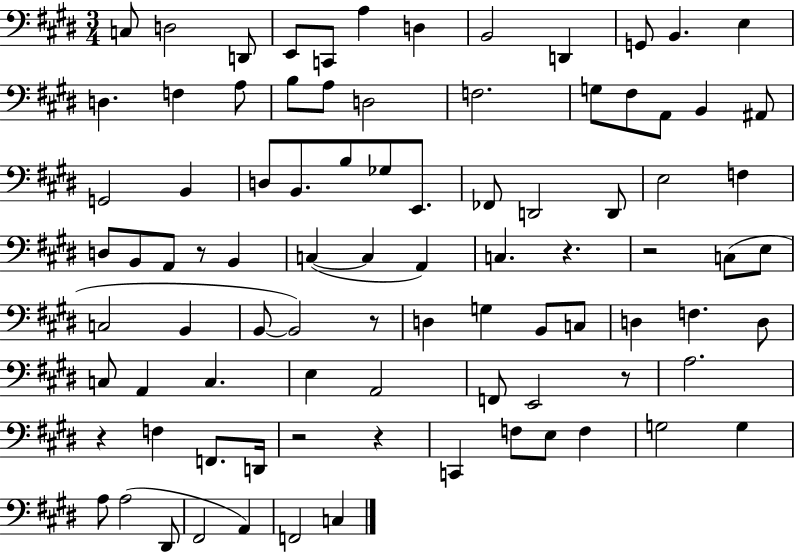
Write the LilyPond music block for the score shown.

{
  \clef bass
  \numericTimeSignature
  \time 3/4
  \key e \major
  c8 d2 d,8 | e,8 c,8 a4 d4 | b,2 d,4 | g,8 b,4. e4 | \break d4. f4 a8 | b8 a8 d2 | f2. | g8 fis8 a,8 b,4 ais,8 | \break g,2 b,4 | d8 b,8. b8 ges8 e,8. | fes,8 d,2 d,8 | e2 f4 | \break d8 b,8 a,8 r8 b,4 | c4~( c4 a,4) | c4. r4. | r2 c8( e8 | \break c2 b,4 | b,8~ b,2) r8 | d4 g4 b,8 c8 | d4 f4. d8 | \break c8 a,4 c4. | e4 a,2 | f,8 e,2 r8 | a2. | \break r4 f4 f,8. d,16 | r2 r4 | c,4 f8 e8 f4 | g2 g4 | \break a8 a2( dis,8 | fis,2 a,4) | f,2 c4 | \bar "|."
}